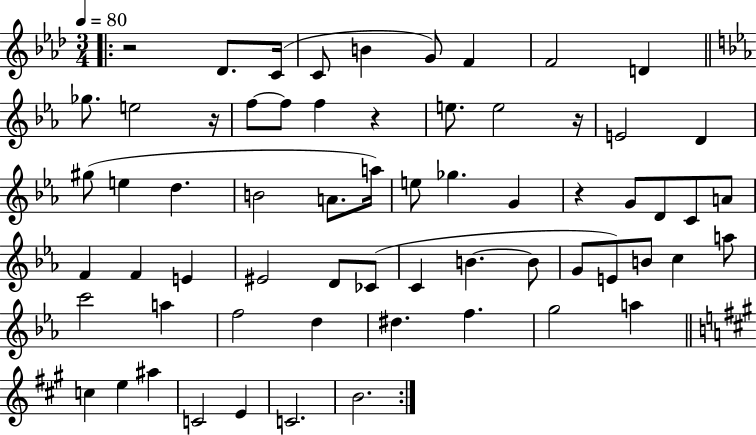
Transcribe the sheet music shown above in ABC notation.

X:1
T:
M:3/4
L:1/8
Q:1/4=80
K:Ab
|: z4 D3/2 (C/2 | C =B2 G) F2 | F4 =D2 ||
K:Eb
_g3/2 =e4 z/2 | f- f f2 z2 | =e3/2 =e4 z/2 | =E4 D2 |
(^g =e2 d3 | =B4 =A3/2 =a/2) | =e _g3 =G2 | z2 G D C =A |
F2 F2 =E2 | ^E4 D (_C | C2 =B3- =B | G =E) =B c2 =a |
c'4 =a2 | f4 d2 | ^d3 f3 | g4 =a2 ||
K:A
=c2 e2 ^a2 | =C4 E2 | =C6 | B6 :|